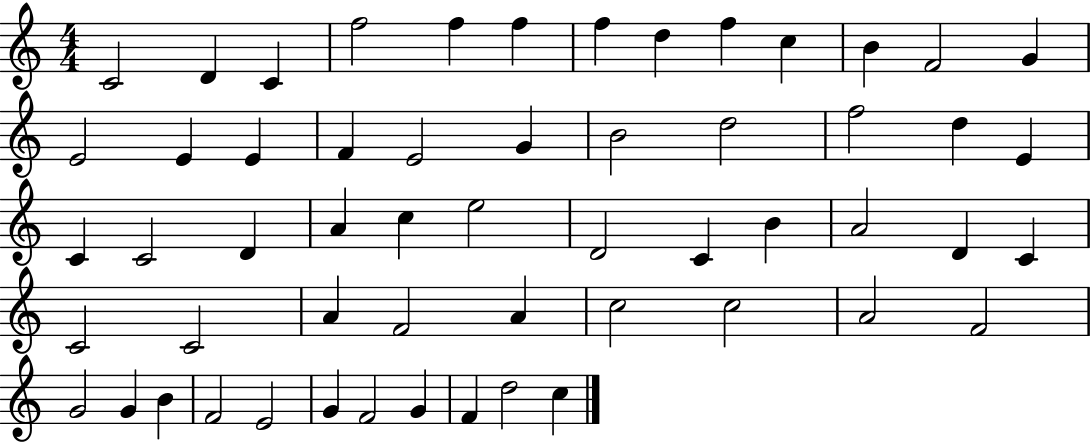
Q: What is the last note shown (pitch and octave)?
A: C5